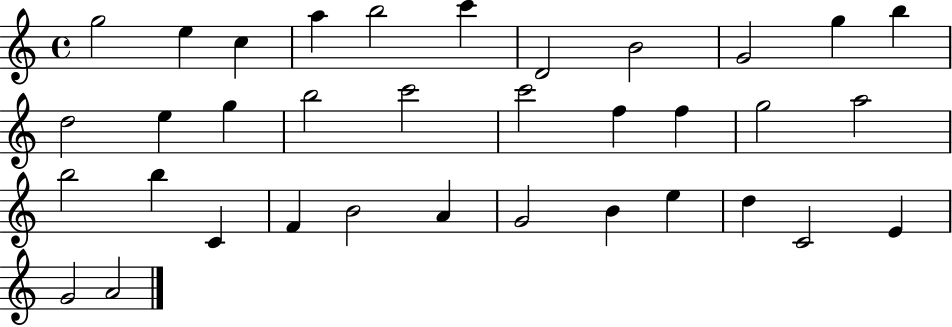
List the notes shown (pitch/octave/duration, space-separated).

G5/h E5/q C5/q A5/q B5/h C6/q D4/h B4/h G4/h G5/q B5/q D5/h E5/q G5/q B5/h C6/h C6/h F5/q F5/q G5/h A5/h B5/h B5/q C4/q F4/q B4/h A4/q G4/h B4/q E5/q D5/q C4/h E4/q G4/h A4/h